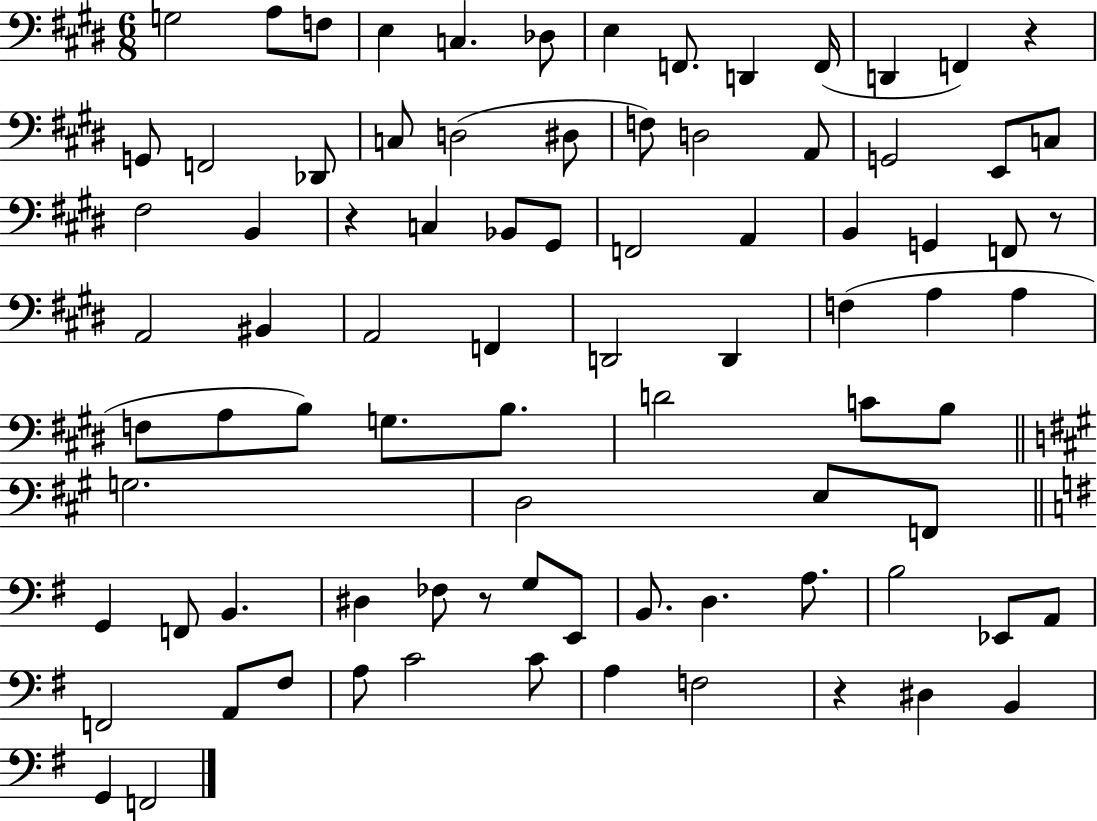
{
  \clef bass
  \numericTimeSignature
  \time 6/8
  \key e \major
  g2 a8 f8 | e4 c4. des8 | e4 f,8. d,4 f,16( | d,4 f,4) r4 | \break g,8 f,2 des,8 | c8 d2( dis8 | f8) d2 a,8 | g,2 e,8 c8 | \break fis2 b,4 | r4 c4 bes,8 gis,8 | f,2 a,4 | b,4 g,4 f,8 r8 | \break a,2 bis,4 | a,2 f,4 | d,2 d,4 | f4( a4 a4 | \break f8 a8 b8) g8. b8. | d'2 c'8 b8 | \bar "||" \break \key a \major g2. | d2 e8 f,8 | \bar "||" \break \key g \major g,4 f,8 b,4. | dis4 fes8 r8 g8 e,8 | b,8. d4. a8. | b2 ees,8 a,8 | \break f,2 a,8 fis8 | a8 c'2 c'8 | a4 f2 | r4 dis4 b,4 | \break g,4 f,2 | \bar "|."
}